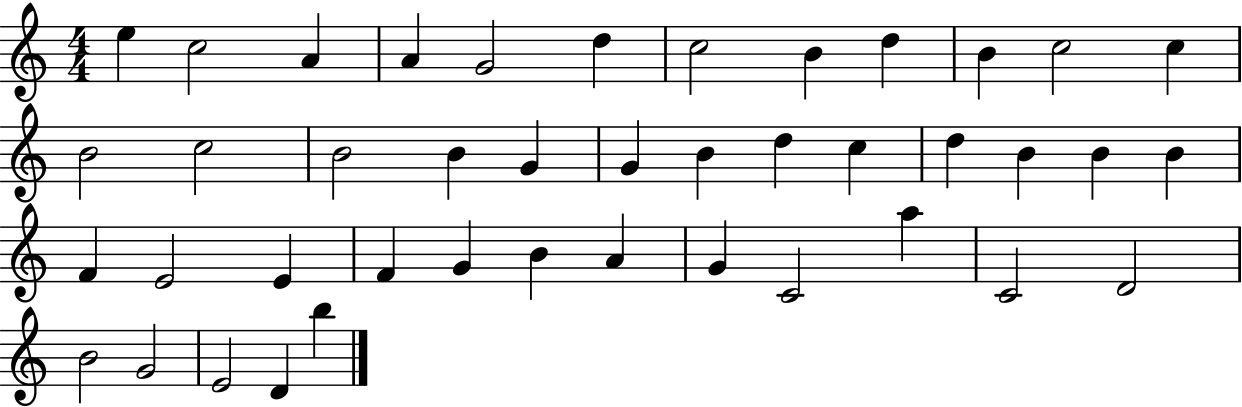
E5/q C5/h A4/q A4/q G4/h D5/q C5/h B4/q D5/q B4/q C5/h C5/q B4/h C5/h B4/h B4/q G4/q G4/q B4/q D5/q C5/q D5/q B4/q B4/q B4/q F4/q E4/h E4/q F4/q G4/q B4/q A4/q G4/q C4/h A5/q C4/h D4/h B4/h G4/h E4/h D4/q B5/q